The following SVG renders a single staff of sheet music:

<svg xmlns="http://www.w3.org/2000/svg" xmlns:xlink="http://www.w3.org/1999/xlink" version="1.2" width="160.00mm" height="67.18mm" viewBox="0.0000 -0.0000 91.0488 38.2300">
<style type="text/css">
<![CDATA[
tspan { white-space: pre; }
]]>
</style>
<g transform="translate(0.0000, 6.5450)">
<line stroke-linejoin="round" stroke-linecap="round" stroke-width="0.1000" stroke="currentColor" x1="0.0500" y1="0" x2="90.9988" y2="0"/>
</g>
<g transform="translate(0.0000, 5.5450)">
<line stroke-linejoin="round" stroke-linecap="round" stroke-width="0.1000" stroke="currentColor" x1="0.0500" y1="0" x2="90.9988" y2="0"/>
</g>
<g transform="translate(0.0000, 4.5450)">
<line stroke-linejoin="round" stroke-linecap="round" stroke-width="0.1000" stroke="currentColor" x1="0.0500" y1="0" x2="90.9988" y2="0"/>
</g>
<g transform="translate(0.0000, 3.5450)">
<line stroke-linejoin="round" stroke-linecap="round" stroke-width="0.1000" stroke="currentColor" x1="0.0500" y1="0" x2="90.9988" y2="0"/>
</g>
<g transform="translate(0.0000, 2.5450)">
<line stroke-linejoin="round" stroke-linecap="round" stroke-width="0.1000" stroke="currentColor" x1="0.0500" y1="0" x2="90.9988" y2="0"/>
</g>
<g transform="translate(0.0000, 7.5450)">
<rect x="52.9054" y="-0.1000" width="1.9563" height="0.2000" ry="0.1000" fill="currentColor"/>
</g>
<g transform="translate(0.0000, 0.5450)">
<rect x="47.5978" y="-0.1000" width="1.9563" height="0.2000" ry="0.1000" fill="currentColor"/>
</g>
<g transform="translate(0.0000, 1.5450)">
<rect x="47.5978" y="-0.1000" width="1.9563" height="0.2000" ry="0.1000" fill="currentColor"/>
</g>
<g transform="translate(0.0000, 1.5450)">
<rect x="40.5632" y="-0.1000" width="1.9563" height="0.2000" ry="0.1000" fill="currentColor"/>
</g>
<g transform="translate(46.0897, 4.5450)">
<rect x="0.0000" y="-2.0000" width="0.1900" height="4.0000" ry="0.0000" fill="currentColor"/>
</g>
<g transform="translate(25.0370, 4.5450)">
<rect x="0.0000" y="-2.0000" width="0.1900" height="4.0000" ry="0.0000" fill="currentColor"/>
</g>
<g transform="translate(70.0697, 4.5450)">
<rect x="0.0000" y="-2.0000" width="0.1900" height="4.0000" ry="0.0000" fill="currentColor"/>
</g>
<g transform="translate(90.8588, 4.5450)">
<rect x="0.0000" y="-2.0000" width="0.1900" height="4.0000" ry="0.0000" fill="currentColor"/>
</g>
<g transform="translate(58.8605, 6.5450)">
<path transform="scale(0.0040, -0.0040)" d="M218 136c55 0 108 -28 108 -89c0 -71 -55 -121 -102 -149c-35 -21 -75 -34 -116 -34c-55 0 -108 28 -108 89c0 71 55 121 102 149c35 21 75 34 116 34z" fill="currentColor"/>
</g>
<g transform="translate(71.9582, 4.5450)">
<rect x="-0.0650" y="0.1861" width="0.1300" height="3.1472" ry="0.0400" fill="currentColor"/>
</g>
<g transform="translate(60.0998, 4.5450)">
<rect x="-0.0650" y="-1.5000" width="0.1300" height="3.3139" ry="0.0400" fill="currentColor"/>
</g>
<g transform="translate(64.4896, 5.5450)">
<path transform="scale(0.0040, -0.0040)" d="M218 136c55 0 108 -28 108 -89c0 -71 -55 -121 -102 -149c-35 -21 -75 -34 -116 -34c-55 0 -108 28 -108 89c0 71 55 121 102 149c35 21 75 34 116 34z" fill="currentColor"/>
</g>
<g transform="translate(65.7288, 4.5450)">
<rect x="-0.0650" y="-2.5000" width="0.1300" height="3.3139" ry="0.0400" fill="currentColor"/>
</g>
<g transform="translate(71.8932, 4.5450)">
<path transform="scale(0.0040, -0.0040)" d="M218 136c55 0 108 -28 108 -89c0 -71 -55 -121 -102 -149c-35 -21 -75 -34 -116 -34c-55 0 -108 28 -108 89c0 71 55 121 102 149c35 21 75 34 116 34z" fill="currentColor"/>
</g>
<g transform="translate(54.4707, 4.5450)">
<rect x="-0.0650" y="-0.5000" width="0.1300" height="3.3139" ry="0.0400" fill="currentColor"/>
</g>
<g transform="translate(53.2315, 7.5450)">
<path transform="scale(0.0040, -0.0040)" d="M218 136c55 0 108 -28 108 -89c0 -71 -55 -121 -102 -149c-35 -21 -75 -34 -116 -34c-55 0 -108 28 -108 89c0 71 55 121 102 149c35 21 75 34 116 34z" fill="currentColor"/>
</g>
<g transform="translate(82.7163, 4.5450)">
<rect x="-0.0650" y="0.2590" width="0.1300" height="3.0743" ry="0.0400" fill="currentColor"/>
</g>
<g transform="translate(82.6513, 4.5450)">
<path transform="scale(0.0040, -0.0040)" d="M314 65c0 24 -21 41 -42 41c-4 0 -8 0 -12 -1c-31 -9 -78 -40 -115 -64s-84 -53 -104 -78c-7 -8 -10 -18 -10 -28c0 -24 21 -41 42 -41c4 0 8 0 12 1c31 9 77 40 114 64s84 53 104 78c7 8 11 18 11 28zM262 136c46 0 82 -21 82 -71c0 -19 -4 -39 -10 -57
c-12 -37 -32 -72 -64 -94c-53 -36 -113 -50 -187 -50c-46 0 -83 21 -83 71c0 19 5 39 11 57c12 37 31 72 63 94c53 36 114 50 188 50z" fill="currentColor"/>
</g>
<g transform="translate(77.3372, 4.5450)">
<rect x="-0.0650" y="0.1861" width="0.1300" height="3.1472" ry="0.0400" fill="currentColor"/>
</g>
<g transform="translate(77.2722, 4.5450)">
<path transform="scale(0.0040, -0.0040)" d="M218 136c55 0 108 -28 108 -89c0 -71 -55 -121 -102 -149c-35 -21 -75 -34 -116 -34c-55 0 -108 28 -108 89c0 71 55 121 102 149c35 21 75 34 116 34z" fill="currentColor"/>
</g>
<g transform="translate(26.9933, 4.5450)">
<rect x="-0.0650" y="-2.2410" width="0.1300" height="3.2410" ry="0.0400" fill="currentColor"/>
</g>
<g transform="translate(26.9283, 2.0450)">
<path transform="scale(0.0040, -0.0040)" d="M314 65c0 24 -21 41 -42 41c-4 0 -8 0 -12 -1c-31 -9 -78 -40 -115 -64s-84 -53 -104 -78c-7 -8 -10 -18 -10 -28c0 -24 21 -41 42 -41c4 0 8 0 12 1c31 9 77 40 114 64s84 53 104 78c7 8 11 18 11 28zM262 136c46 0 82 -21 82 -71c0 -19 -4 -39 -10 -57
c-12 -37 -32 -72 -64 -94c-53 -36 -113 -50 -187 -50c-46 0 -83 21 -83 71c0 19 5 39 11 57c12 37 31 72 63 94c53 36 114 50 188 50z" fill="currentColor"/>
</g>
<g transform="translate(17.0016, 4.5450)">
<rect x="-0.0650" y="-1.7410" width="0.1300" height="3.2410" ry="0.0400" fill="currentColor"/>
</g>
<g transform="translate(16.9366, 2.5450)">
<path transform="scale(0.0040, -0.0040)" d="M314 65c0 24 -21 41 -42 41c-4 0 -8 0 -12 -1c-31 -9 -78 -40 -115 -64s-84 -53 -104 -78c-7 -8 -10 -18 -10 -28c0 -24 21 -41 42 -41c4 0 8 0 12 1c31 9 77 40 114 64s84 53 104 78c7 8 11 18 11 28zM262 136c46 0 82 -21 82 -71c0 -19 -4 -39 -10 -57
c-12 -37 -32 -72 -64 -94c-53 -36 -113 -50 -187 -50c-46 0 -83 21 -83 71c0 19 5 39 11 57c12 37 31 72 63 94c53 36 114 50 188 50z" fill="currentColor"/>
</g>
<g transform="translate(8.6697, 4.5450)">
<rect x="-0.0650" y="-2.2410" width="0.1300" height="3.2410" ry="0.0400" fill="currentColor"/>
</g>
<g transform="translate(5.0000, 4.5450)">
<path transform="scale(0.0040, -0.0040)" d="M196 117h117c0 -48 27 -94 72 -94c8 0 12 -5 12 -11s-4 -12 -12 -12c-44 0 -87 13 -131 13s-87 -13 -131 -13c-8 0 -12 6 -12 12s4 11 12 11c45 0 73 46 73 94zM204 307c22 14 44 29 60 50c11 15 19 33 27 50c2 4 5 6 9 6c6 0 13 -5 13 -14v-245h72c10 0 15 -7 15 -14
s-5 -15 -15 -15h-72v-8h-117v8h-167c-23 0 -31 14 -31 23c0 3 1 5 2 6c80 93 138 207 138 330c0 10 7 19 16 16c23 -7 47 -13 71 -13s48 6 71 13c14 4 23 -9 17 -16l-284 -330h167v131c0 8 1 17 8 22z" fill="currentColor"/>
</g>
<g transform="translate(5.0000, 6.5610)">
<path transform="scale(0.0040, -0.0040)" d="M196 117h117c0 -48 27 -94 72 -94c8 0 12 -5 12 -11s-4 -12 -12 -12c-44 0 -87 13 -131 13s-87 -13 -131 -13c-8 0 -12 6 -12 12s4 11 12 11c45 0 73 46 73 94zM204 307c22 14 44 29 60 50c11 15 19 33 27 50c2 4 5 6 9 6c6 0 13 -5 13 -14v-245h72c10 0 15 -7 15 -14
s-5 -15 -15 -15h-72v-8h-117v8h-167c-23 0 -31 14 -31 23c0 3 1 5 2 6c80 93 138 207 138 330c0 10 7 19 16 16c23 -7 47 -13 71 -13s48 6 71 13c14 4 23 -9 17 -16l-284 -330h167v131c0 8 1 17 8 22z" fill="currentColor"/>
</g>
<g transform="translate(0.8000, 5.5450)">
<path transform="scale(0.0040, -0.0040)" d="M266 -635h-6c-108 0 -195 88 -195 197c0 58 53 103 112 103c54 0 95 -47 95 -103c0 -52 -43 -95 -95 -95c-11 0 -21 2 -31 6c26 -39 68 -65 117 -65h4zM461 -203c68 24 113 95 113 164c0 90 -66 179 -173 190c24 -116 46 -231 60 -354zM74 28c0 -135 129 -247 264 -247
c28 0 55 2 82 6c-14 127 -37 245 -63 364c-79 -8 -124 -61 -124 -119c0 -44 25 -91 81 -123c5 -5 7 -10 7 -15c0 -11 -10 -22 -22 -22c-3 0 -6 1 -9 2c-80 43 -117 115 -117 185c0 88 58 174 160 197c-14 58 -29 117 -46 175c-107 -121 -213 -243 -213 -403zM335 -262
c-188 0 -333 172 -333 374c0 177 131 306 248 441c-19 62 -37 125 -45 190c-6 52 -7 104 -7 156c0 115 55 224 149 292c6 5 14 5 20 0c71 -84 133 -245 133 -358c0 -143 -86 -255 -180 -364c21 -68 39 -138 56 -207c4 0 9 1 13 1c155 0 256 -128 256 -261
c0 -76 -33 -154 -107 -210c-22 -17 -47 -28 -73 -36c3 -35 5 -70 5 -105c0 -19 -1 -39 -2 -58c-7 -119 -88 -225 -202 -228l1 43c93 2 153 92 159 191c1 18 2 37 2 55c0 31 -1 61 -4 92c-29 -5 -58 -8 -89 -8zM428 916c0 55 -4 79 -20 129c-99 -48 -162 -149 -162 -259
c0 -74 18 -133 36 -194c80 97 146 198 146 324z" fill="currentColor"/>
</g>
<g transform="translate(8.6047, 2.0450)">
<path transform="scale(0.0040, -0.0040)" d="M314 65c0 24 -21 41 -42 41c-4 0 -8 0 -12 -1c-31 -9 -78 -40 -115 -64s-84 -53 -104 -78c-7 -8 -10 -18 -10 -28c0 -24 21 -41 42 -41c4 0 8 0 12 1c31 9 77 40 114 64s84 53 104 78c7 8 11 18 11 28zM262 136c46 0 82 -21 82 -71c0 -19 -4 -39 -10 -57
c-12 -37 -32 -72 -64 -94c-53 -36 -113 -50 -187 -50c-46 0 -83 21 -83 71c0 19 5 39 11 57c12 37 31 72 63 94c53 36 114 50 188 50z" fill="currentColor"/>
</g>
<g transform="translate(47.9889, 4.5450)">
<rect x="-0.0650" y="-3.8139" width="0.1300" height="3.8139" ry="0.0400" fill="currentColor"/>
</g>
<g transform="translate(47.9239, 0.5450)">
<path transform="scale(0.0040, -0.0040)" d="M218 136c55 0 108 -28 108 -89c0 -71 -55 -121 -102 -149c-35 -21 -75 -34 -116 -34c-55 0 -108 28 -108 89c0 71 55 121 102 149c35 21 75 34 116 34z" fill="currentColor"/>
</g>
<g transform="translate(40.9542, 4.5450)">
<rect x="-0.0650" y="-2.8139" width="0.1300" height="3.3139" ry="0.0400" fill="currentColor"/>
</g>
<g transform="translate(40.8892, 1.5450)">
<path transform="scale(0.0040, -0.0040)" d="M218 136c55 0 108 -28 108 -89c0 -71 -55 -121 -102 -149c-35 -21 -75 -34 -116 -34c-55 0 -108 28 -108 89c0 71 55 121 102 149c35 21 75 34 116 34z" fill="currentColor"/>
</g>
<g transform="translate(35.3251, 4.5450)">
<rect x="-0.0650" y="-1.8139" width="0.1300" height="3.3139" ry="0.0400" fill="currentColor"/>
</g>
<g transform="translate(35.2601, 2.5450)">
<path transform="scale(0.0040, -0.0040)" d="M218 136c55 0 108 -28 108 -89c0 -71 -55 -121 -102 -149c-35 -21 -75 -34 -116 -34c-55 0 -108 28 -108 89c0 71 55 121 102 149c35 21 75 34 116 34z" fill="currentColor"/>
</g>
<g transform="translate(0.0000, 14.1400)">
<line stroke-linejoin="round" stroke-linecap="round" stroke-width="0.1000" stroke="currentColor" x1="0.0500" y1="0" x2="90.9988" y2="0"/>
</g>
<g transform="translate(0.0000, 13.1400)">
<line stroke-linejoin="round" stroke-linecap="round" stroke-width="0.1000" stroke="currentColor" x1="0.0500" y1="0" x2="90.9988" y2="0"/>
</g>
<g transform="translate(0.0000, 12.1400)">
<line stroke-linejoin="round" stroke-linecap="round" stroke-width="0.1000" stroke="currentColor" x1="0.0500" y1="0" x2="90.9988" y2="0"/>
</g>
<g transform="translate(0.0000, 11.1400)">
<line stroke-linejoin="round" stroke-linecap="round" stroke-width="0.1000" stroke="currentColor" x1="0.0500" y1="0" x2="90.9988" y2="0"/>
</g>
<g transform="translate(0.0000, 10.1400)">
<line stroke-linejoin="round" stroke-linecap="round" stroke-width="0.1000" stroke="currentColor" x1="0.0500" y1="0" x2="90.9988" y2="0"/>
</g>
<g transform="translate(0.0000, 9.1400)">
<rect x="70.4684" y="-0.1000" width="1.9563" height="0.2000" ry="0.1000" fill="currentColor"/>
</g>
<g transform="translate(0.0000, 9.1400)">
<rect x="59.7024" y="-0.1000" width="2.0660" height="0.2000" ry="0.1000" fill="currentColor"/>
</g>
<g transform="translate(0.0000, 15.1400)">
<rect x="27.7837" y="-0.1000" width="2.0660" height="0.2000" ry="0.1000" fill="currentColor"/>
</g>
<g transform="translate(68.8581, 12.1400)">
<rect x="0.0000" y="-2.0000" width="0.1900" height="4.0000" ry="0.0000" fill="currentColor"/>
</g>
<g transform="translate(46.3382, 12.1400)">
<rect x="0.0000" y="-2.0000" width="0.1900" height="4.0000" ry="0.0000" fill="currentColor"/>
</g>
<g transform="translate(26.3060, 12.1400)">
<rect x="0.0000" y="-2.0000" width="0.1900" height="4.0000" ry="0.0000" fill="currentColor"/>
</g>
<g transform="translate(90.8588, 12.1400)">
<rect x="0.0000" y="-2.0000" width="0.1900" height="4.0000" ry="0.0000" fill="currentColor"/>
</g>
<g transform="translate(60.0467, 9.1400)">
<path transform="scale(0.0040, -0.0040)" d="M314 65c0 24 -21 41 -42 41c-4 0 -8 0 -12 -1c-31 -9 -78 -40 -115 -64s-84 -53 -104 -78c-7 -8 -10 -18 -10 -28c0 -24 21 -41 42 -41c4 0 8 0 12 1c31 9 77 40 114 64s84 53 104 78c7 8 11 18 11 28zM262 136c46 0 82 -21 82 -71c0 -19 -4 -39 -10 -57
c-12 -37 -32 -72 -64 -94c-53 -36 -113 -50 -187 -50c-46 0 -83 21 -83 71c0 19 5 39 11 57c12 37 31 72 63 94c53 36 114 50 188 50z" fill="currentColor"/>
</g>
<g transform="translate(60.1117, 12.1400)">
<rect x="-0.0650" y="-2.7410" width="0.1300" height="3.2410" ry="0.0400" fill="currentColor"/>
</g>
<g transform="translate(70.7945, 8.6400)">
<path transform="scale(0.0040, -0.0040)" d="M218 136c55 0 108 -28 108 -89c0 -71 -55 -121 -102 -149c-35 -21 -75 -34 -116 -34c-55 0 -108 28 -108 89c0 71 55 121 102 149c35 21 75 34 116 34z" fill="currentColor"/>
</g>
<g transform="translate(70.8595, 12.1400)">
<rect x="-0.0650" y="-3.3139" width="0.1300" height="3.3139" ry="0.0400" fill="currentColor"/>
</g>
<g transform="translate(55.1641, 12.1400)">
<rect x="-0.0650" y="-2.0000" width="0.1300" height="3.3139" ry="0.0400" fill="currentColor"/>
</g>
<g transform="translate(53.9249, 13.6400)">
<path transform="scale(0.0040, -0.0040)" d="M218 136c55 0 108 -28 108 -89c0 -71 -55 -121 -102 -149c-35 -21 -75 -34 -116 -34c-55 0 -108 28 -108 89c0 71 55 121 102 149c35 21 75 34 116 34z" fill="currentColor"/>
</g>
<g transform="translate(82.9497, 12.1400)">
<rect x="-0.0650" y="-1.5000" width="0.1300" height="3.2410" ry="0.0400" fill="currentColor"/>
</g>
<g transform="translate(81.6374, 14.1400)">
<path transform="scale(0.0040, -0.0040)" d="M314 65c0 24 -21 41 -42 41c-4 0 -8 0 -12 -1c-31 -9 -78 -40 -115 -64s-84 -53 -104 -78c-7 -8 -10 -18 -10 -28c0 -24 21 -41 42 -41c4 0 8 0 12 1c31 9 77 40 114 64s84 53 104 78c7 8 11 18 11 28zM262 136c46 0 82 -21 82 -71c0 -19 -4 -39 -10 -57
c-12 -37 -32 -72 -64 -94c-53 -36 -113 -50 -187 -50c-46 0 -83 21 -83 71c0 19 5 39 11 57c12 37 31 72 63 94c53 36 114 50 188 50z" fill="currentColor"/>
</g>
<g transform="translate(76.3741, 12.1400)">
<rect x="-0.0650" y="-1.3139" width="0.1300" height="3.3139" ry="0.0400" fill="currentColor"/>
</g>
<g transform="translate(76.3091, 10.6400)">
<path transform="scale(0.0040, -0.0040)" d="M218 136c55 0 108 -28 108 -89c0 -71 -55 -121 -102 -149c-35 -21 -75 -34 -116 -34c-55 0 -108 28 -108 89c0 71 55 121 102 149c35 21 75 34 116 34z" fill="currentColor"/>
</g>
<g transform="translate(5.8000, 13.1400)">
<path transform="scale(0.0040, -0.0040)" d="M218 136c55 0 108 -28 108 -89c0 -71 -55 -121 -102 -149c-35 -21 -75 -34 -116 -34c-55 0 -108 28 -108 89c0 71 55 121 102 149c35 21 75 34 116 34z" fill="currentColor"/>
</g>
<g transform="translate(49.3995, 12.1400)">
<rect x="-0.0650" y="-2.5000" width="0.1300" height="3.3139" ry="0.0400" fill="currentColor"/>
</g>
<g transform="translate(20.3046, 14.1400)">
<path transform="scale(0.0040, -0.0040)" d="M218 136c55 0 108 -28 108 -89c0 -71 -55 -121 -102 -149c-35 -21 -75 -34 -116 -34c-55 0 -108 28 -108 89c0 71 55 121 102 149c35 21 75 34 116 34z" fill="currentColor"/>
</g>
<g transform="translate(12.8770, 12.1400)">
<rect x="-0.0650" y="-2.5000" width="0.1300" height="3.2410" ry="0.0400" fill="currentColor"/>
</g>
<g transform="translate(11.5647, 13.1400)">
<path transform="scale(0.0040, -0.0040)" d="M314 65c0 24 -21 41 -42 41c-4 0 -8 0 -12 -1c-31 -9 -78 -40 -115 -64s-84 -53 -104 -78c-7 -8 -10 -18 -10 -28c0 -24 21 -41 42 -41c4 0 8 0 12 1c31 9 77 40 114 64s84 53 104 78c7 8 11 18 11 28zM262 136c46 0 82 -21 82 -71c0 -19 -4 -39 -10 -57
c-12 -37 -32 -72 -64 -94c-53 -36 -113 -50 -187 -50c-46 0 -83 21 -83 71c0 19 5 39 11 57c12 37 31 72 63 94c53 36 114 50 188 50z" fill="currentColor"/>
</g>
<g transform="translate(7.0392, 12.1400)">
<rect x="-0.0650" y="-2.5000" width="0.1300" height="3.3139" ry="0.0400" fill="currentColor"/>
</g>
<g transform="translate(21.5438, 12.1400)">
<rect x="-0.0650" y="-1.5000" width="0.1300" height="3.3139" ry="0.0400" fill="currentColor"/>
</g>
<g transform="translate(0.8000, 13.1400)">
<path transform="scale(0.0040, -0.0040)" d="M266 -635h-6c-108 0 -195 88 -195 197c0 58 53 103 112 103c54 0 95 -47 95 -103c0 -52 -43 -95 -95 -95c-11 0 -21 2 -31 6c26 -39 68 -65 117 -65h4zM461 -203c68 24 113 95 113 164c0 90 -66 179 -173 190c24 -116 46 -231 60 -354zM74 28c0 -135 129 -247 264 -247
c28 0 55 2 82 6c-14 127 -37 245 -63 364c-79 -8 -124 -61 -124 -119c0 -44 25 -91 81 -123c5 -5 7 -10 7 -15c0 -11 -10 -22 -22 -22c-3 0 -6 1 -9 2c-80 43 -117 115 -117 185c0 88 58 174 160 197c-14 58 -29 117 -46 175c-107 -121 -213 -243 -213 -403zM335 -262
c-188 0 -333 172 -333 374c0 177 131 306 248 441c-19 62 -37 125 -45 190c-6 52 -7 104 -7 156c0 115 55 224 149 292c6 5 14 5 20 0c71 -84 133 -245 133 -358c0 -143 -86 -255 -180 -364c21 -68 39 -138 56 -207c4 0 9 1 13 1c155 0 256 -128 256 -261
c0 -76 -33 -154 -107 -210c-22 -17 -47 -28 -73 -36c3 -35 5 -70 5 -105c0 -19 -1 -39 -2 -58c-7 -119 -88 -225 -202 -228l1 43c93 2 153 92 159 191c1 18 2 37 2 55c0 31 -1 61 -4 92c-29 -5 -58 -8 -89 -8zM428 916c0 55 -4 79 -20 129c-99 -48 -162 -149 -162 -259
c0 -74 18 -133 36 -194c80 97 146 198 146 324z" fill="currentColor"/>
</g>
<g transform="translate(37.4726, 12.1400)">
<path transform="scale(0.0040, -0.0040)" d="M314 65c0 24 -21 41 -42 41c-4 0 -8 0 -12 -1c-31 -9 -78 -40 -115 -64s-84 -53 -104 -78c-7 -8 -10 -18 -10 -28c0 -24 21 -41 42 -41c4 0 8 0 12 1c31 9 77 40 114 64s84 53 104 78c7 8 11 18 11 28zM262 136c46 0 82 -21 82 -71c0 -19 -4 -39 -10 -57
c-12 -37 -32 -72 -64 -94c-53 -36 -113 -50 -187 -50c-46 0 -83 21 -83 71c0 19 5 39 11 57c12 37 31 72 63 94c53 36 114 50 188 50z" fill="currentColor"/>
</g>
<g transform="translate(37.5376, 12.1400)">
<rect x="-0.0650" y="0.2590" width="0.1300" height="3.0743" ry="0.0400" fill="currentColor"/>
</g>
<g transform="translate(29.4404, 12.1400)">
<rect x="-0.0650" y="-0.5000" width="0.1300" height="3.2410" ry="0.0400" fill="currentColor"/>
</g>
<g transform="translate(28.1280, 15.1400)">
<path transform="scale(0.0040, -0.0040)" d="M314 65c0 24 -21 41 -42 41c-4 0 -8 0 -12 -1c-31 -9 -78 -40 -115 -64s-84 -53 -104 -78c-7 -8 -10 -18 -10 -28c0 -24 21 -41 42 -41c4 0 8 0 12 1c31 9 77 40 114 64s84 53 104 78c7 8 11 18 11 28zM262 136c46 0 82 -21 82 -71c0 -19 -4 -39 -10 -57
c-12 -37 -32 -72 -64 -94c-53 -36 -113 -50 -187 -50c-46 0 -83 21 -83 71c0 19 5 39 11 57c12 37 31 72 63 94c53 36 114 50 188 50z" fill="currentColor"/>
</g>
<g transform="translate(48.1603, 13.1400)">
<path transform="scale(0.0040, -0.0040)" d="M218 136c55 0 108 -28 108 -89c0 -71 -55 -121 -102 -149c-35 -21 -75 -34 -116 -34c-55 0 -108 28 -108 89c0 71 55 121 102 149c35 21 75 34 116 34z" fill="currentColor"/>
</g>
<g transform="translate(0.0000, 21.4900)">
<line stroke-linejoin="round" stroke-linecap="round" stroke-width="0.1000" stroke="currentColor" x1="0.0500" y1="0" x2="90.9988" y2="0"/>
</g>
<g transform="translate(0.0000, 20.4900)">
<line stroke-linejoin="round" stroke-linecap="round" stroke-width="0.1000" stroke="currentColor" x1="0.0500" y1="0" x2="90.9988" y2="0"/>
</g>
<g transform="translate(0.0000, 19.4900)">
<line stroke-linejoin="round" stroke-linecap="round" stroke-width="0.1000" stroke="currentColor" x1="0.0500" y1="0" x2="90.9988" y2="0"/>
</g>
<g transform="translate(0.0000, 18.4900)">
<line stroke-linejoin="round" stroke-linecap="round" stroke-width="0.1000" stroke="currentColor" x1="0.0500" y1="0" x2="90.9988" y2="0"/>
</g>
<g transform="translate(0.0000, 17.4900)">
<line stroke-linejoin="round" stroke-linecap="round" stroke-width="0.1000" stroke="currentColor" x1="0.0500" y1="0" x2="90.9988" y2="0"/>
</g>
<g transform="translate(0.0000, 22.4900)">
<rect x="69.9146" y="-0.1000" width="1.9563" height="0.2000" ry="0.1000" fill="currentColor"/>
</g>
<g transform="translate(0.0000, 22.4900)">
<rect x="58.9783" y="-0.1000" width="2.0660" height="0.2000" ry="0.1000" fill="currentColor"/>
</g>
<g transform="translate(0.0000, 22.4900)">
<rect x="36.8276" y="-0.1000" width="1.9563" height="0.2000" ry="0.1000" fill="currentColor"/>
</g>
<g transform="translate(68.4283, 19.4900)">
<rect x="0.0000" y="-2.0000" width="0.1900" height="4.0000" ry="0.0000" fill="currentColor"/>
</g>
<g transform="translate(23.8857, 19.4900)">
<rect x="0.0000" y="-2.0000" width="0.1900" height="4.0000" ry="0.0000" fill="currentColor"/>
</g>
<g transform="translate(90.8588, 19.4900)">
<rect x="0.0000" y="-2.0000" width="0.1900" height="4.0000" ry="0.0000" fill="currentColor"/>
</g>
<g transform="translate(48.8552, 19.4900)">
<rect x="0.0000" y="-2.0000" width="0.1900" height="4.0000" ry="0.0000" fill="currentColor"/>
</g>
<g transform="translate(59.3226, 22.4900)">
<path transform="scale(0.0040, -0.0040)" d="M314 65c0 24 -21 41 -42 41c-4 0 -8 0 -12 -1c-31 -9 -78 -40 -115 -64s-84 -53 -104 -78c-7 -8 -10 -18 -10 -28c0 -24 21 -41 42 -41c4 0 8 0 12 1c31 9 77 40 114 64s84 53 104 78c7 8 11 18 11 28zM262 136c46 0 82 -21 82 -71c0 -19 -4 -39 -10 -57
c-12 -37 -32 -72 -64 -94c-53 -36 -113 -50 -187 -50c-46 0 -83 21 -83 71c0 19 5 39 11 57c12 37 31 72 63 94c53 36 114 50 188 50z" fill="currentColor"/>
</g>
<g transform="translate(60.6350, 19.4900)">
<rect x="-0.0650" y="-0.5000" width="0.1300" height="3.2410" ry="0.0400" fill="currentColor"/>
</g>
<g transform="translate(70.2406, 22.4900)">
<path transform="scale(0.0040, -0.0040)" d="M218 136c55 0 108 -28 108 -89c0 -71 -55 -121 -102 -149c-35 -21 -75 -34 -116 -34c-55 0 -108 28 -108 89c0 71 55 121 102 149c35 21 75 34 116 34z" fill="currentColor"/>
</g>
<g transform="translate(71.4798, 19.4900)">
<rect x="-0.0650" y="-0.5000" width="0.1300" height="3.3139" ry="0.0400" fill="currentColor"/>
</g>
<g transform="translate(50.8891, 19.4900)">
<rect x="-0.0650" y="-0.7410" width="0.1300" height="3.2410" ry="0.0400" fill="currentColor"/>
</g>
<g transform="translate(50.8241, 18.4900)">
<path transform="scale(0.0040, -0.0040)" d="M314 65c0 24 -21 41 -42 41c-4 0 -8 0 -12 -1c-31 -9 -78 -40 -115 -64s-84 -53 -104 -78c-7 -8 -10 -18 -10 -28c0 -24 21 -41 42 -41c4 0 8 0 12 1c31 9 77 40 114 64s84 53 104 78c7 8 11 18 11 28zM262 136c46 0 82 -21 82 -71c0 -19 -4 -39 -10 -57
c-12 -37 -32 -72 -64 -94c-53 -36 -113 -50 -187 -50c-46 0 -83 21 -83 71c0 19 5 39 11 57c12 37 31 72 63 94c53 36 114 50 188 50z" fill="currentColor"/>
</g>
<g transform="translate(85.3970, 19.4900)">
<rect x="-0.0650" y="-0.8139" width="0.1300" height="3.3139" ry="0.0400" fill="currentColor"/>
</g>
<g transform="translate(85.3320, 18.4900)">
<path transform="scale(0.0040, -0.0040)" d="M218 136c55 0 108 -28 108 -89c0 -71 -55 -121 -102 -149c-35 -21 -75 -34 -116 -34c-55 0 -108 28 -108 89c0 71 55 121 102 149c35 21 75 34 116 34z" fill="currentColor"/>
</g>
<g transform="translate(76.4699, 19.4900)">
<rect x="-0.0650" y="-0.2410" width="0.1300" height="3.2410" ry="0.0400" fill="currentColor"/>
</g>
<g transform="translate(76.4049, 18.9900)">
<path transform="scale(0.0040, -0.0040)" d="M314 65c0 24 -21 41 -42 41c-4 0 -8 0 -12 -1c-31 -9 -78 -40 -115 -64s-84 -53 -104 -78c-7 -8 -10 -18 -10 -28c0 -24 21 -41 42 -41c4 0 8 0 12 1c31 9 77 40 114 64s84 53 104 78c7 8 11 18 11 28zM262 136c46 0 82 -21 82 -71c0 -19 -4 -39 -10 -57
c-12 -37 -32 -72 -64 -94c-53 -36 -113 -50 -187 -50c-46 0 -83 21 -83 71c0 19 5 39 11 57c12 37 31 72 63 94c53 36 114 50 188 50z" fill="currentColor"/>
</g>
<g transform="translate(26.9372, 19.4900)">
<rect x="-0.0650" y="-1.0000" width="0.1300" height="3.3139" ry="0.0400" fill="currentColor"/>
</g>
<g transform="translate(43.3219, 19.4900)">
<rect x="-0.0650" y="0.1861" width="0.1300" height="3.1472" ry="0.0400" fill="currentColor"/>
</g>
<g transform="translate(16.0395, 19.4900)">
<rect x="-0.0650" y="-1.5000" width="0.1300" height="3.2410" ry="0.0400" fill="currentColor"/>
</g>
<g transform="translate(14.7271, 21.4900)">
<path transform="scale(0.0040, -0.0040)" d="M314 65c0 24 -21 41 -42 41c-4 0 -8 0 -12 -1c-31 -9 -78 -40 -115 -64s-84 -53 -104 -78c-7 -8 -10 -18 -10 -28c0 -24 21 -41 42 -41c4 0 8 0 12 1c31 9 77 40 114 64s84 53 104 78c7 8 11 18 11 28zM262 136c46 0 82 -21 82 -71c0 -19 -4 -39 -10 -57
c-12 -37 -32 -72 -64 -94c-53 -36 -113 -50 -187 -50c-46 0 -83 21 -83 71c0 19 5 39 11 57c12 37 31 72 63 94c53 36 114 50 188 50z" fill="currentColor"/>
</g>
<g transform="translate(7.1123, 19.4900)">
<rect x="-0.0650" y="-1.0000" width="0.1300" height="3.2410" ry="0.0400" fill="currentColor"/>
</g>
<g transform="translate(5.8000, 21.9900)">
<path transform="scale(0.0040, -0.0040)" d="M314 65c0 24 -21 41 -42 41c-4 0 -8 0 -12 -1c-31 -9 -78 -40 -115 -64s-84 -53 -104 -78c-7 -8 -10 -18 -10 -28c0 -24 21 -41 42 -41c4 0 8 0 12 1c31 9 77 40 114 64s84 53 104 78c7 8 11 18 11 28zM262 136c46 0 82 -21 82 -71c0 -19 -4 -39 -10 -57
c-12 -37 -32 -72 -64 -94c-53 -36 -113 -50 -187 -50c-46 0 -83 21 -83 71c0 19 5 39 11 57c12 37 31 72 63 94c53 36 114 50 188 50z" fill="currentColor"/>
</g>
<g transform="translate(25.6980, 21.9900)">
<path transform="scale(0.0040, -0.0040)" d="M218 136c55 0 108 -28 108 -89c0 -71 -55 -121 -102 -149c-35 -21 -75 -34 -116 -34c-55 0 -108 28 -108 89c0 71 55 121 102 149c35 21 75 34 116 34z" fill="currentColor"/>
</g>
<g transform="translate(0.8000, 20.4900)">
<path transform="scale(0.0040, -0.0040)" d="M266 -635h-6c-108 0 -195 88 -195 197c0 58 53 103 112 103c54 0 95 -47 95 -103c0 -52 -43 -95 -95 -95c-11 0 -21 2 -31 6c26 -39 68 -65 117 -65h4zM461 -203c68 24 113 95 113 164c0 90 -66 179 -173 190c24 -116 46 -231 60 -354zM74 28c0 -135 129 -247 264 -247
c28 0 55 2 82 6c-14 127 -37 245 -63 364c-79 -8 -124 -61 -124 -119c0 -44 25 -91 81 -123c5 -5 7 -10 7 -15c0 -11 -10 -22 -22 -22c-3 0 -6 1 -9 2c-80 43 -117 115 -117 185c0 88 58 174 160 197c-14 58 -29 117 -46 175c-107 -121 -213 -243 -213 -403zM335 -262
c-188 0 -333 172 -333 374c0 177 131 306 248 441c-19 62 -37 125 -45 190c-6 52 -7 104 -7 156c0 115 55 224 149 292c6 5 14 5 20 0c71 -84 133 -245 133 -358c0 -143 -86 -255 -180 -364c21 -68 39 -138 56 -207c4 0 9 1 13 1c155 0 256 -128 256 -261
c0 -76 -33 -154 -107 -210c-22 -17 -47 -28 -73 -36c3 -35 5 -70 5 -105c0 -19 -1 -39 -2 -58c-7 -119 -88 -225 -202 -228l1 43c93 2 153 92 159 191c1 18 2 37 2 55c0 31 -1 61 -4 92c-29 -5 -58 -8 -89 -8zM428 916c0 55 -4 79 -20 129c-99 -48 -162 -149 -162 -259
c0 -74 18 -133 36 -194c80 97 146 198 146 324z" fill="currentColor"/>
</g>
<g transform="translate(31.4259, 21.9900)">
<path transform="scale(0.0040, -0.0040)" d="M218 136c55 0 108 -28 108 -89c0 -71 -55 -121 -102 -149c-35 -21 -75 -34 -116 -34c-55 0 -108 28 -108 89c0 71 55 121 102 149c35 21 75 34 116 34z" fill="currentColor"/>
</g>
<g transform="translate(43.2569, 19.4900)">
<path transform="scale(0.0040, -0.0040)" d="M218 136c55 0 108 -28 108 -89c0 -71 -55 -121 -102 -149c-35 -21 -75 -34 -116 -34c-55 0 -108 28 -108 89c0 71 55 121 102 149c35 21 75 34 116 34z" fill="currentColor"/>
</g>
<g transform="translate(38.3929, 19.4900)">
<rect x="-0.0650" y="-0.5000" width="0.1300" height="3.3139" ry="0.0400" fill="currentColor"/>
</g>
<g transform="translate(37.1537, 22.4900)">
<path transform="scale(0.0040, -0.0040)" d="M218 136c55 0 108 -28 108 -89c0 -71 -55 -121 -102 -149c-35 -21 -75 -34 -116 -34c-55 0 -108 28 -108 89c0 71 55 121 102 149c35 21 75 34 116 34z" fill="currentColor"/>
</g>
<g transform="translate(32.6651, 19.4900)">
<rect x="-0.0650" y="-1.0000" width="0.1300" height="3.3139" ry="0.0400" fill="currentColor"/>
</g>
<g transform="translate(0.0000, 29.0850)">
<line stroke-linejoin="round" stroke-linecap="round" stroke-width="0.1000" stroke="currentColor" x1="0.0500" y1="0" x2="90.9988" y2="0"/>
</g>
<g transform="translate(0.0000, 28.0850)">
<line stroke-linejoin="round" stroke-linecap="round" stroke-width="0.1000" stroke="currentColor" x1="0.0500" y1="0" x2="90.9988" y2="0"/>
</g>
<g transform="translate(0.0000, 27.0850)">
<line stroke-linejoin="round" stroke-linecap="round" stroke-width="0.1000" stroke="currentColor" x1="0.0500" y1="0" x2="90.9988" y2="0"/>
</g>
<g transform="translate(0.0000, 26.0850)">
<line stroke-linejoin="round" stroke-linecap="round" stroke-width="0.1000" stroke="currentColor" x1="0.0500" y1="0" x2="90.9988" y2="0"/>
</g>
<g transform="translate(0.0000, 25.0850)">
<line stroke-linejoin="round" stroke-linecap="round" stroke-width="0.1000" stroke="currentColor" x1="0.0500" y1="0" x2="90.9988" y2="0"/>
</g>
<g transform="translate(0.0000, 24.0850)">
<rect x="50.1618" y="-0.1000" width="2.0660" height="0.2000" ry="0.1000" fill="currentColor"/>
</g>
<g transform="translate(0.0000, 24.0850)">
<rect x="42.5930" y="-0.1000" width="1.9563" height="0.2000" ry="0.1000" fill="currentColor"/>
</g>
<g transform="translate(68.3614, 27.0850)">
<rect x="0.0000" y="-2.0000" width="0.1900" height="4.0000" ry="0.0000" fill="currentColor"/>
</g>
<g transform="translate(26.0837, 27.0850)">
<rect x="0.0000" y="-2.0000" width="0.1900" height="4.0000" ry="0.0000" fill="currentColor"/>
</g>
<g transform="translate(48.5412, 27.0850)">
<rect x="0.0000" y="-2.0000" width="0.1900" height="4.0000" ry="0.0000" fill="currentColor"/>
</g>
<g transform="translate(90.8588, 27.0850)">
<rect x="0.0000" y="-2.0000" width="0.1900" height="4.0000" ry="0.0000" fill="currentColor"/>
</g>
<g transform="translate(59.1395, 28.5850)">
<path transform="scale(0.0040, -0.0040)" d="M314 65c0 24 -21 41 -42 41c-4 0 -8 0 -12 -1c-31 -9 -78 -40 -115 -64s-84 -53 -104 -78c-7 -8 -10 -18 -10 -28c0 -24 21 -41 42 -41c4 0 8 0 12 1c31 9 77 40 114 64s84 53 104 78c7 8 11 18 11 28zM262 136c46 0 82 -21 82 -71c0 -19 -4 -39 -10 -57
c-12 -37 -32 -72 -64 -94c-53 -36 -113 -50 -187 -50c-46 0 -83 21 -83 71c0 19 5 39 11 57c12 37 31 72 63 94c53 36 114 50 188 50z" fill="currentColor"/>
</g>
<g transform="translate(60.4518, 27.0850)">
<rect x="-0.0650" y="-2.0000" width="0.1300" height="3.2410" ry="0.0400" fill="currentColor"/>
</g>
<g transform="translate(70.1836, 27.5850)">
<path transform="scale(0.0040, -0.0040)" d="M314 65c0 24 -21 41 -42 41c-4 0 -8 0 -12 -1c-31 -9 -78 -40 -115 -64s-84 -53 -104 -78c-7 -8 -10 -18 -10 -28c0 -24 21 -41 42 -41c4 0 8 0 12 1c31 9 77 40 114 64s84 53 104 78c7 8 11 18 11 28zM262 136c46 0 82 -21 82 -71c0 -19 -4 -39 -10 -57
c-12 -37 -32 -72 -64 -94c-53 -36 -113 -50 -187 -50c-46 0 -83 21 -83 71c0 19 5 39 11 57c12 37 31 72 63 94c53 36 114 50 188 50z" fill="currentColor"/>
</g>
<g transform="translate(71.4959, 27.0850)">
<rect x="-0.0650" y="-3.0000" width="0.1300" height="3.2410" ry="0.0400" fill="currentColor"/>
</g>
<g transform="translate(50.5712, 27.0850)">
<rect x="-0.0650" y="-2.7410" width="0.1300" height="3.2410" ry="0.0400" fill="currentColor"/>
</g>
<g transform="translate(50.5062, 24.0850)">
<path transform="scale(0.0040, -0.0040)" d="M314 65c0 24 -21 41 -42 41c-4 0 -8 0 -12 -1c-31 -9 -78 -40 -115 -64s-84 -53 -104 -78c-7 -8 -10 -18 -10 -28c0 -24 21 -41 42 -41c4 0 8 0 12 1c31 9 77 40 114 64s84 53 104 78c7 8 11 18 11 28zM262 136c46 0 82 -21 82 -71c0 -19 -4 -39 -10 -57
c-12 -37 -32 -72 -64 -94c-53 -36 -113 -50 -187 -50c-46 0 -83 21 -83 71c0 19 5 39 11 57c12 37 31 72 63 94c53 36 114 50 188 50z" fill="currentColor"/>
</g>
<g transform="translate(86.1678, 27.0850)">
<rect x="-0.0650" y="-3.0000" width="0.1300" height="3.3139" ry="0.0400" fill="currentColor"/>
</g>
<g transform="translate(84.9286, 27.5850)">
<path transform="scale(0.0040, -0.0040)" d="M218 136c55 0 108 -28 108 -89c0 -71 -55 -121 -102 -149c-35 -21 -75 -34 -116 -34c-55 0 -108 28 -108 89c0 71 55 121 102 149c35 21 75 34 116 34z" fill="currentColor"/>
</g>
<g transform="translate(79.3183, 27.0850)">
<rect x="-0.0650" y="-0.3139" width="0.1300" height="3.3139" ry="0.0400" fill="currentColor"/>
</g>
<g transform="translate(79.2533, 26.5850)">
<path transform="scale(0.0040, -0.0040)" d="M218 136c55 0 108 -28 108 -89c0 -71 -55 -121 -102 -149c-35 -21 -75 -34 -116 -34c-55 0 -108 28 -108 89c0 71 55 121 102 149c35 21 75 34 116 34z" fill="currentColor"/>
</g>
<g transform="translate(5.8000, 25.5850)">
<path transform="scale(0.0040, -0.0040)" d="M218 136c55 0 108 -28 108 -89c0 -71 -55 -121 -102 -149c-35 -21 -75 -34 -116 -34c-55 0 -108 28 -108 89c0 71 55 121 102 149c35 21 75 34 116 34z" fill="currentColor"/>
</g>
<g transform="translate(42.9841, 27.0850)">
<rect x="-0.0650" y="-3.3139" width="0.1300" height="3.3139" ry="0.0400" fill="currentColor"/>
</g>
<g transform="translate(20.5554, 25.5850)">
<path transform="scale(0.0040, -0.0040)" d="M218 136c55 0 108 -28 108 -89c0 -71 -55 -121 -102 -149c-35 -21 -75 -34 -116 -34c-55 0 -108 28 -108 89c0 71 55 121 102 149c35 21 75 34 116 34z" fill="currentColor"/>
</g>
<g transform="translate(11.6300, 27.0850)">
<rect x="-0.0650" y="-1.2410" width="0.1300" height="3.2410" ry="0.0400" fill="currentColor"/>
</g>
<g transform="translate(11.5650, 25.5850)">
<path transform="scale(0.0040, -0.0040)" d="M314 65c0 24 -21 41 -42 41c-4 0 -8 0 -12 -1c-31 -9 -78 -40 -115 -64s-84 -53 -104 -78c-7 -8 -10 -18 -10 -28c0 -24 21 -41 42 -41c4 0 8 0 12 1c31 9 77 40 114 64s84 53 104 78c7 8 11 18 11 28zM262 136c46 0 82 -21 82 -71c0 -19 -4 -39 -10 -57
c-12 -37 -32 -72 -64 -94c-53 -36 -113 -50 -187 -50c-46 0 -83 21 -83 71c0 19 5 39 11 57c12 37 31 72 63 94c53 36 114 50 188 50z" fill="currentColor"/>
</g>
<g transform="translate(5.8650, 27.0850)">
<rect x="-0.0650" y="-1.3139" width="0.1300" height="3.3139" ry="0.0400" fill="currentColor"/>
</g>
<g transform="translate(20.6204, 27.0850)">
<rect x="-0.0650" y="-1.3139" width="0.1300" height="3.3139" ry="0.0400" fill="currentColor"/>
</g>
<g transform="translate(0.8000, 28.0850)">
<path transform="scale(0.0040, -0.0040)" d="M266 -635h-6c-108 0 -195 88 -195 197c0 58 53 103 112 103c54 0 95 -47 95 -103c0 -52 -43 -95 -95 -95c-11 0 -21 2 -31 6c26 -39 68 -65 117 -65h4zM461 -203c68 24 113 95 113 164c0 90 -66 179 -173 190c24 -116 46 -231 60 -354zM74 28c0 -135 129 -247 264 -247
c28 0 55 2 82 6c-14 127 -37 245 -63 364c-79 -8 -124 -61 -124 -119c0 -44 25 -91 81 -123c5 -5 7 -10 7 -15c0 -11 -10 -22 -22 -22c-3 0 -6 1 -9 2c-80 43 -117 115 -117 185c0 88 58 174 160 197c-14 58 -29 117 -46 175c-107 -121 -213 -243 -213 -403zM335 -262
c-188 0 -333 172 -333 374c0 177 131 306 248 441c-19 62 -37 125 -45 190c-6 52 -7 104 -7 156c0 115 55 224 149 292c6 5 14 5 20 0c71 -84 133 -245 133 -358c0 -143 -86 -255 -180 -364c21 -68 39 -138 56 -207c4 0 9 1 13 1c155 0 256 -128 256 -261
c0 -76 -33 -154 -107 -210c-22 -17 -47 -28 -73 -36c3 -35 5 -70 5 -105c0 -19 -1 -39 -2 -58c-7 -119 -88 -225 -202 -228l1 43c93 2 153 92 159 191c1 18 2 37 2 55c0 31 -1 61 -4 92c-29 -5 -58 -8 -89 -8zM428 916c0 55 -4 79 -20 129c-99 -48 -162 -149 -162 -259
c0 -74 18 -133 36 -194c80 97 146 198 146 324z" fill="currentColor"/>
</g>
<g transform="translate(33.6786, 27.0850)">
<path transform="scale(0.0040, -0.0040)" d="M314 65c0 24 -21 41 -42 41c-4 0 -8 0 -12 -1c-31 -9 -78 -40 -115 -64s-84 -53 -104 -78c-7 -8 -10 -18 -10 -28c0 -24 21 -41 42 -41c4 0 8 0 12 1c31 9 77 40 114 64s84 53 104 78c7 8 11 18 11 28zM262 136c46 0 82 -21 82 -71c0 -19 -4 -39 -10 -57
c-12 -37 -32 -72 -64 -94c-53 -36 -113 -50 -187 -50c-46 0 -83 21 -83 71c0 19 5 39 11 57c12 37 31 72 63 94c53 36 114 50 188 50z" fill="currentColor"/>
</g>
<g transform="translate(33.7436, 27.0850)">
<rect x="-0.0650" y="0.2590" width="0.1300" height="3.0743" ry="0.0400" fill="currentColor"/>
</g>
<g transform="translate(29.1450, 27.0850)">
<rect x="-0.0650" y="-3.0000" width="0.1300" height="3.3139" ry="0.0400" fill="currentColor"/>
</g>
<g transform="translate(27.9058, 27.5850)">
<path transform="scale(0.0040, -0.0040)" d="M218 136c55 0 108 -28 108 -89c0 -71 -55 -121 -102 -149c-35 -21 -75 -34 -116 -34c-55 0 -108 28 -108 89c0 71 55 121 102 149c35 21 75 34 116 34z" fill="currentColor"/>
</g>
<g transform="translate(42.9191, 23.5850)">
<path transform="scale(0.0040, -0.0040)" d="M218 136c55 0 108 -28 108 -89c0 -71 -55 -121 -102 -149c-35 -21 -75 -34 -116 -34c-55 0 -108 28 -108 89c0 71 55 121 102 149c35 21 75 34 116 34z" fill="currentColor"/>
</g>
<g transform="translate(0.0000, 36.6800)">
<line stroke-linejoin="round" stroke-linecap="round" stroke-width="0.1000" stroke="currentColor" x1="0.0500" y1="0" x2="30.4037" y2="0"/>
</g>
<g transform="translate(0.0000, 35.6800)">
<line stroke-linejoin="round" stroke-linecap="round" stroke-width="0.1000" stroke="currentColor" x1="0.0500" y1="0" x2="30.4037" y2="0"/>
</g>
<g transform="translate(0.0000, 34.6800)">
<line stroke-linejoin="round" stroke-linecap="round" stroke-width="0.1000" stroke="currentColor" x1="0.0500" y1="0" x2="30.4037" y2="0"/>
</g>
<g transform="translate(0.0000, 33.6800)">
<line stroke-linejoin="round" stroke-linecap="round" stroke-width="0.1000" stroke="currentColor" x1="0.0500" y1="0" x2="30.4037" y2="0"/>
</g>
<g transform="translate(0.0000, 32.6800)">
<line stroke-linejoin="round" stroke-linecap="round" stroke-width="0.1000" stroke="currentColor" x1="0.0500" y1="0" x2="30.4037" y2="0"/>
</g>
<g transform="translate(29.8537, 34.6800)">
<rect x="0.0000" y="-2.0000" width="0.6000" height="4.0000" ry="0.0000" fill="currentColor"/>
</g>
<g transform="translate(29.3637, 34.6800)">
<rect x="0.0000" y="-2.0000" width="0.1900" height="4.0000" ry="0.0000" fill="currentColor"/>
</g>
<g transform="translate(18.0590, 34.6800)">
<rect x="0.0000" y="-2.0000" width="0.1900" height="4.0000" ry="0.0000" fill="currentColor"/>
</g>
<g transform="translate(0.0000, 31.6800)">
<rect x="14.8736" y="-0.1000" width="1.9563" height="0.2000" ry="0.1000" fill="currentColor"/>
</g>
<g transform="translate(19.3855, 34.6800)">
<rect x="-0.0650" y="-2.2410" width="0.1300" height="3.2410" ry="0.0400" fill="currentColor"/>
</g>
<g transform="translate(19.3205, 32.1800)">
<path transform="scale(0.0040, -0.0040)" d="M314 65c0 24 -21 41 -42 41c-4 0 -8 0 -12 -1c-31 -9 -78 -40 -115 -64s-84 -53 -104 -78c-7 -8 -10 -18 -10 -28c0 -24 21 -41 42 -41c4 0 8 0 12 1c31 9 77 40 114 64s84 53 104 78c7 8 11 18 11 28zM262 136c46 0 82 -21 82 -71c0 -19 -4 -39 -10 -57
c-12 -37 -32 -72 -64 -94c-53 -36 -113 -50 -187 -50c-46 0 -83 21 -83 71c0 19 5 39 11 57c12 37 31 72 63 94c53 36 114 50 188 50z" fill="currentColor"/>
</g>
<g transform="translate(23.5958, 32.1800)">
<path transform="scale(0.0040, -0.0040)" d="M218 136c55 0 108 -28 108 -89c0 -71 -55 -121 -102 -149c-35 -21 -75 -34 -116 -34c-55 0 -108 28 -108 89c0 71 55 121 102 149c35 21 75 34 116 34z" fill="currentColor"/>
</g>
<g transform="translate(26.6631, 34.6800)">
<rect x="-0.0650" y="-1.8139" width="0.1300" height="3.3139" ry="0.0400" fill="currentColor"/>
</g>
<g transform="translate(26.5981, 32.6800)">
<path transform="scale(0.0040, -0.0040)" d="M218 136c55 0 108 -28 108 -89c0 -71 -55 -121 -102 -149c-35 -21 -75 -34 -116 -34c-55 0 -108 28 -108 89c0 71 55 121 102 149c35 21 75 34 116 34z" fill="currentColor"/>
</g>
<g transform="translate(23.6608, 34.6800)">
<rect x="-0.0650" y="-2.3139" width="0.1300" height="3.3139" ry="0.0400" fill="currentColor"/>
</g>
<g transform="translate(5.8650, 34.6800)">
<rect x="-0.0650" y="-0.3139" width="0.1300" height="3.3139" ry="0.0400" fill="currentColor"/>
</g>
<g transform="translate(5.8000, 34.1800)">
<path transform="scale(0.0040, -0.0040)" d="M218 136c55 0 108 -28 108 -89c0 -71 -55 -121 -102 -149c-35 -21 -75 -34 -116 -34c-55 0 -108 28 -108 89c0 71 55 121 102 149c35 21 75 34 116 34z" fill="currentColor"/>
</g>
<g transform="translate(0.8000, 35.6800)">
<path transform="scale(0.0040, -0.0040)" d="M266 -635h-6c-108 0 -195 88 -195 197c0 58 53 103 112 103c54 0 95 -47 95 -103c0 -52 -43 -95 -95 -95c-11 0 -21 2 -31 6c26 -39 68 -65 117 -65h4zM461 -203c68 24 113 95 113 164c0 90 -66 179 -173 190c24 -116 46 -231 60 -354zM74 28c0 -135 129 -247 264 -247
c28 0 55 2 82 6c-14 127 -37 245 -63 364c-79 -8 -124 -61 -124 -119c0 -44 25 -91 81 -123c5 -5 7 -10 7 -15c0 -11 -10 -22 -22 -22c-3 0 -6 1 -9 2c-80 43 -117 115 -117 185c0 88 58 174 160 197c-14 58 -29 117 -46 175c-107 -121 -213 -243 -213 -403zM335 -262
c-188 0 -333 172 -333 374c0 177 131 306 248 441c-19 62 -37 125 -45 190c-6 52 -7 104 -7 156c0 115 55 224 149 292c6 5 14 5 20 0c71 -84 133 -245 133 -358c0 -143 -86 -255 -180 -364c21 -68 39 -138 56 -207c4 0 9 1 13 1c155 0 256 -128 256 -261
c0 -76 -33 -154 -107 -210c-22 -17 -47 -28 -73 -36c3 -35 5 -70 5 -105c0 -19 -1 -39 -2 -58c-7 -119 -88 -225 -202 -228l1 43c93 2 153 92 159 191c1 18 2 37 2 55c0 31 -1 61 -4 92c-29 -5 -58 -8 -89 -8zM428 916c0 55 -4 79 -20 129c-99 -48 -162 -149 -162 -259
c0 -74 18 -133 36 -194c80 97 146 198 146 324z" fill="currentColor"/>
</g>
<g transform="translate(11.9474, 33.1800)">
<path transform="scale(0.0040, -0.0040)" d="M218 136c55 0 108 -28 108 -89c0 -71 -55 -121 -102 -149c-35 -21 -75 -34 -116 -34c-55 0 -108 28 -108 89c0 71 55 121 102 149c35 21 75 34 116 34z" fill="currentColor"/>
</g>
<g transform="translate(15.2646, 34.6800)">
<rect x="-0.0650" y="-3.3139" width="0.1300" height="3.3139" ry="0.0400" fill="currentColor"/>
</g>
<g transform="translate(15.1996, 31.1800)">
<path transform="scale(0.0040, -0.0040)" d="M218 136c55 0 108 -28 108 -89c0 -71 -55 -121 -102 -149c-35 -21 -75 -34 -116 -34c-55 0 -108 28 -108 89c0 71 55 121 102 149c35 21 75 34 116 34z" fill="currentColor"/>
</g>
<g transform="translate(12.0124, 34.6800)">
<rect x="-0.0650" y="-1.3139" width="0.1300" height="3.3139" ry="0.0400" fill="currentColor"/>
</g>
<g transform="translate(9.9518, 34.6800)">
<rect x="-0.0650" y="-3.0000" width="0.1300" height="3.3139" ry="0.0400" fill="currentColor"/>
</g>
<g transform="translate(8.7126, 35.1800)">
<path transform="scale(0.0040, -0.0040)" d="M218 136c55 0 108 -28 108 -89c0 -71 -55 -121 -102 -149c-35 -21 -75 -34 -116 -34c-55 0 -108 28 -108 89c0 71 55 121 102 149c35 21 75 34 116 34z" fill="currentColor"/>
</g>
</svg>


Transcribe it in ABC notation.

X:1
T:
M:4/4
L:1/8
K:C
g4 f4 | g4 f2 a2 | c'2 C2 E2 G2 | B2 B2 B4 |
G2 G4 E2 | C4 B4 | G2 F2 a4 | b2 e2 E4 |
D4 E4 | D2 D2 C2 B2 | d4 C4 | C2 c4 d2 |
e2 e4 e2 | A2 B4 b2 | a4 F4 | A4 c2 A2 |
c2 A2 e2 b2 | g4 g2 f2 |]